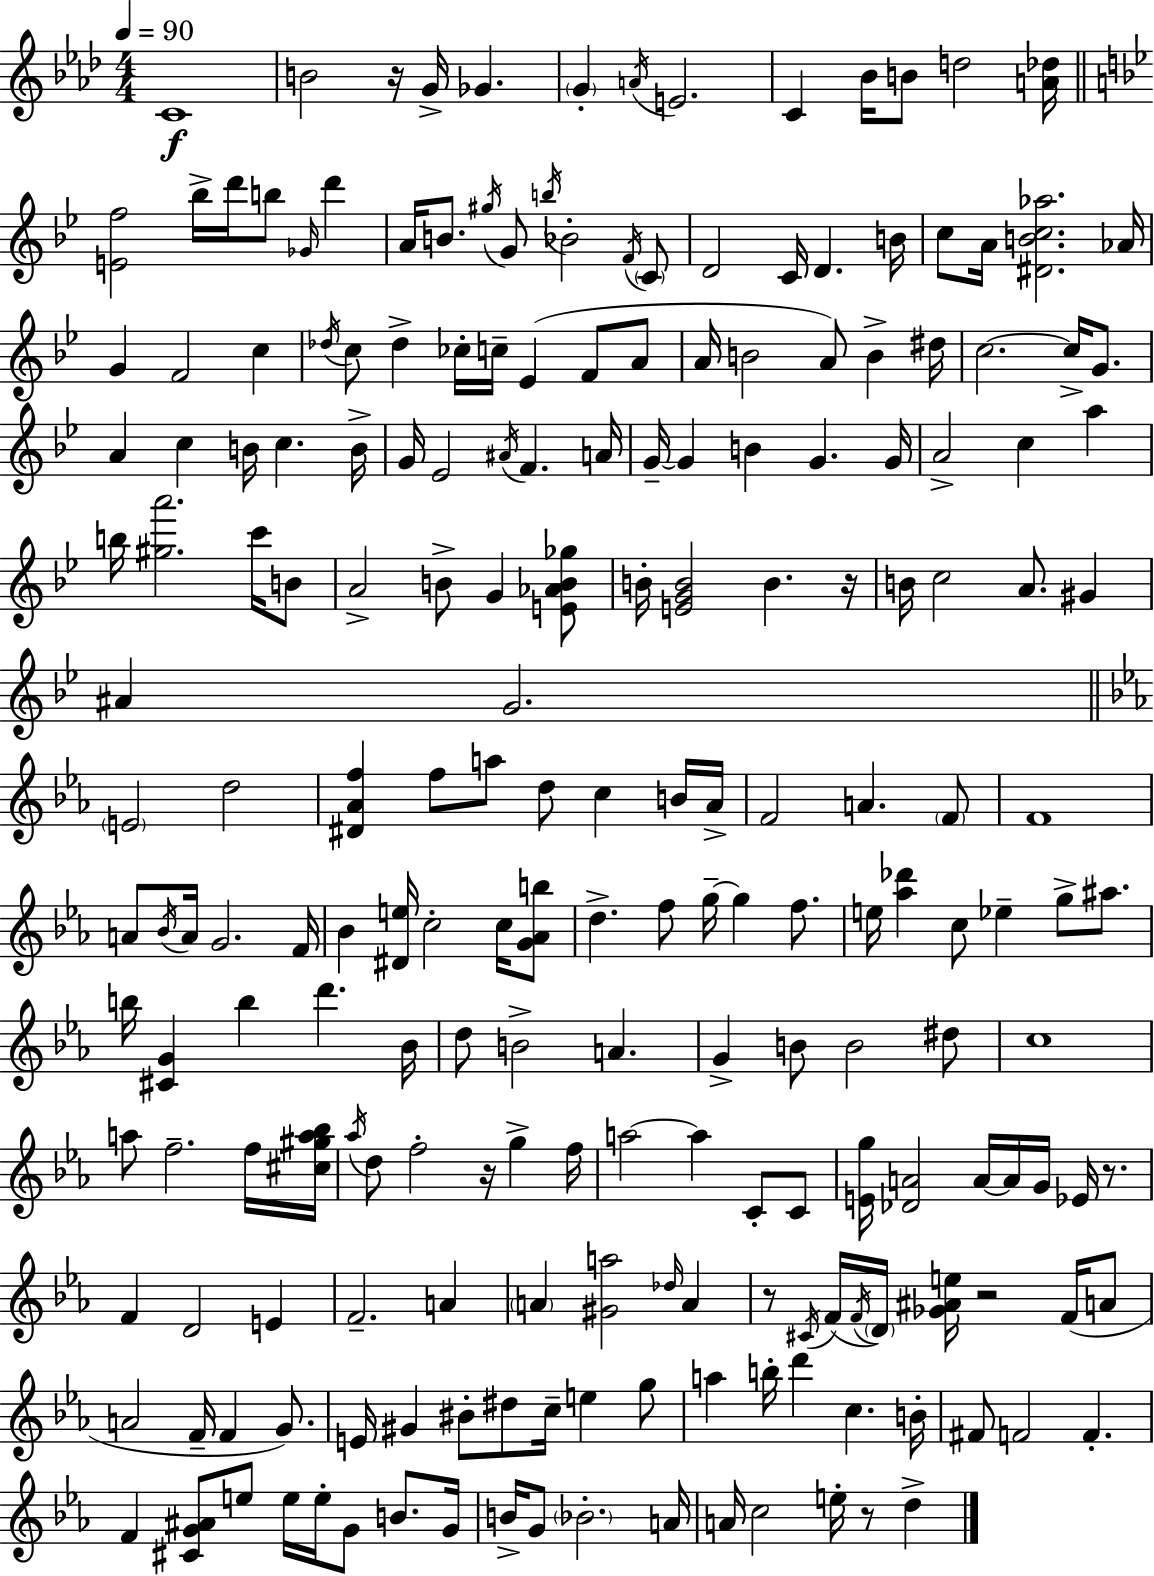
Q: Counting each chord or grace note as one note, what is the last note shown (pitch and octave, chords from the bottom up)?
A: D5